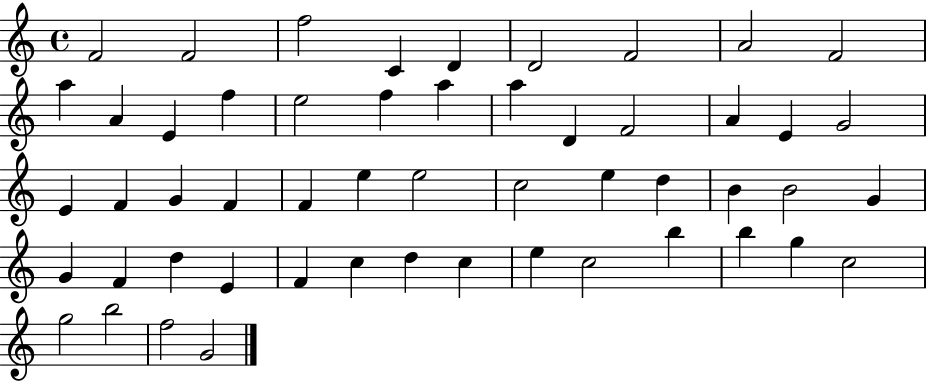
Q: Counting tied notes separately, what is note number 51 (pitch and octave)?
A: B5